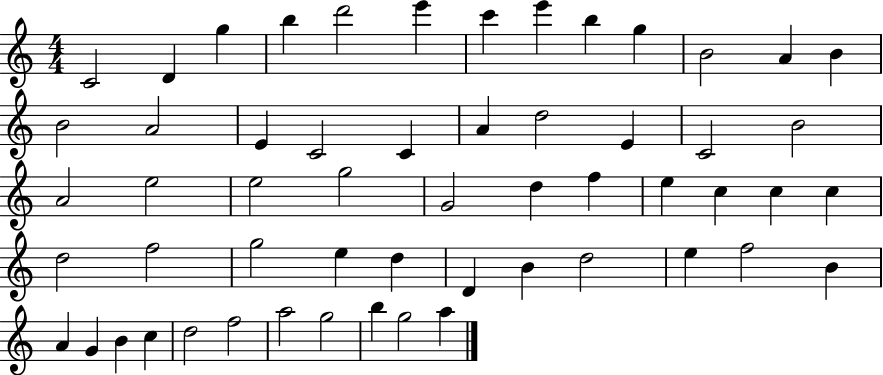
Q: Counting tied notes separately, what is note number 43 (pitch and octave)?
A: E5